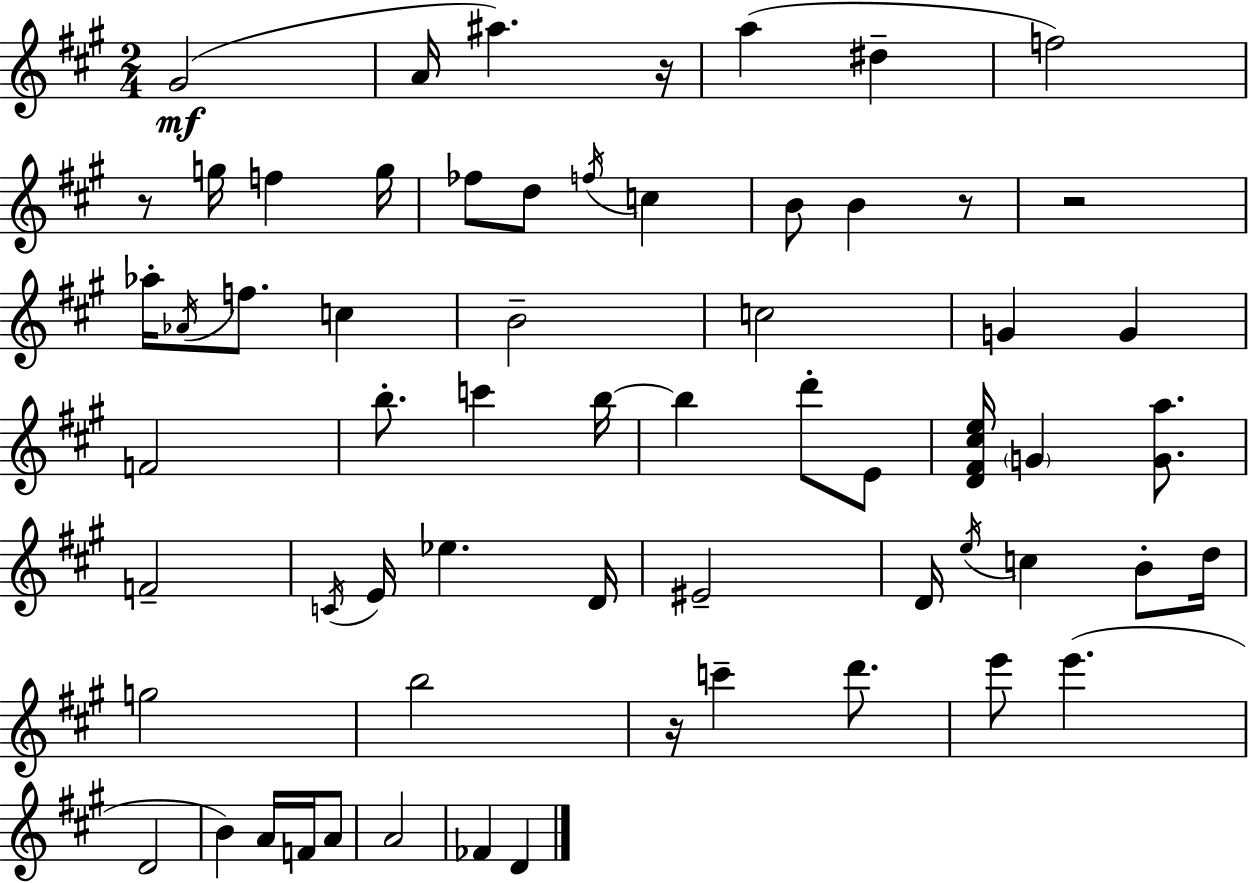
{
  \clef treble
  \numericTimeSignature
  \time 2/4
  \key a \major
  gis'2(\mf | a'16 ais''4.) r16 | a''4( dis''4-- | f''2) | \break r8 g''16 f''4 g''16 | fes''8 d''8 \acciaccatura { f''16 } c''4 | b'8 b'4 r8 | r2 | \break aes''16-. \acciaccatura { aes'16 } f''8. c''4 | b'2-- | c''2 | g'4 g'4 | \break f'2 | b''8.-. c'''4 b''16~ | b''4 d'''8-. e'8 | <d' fis' cis'' e''>16 \parenthesize g'4 <g' a''>8. | \break f'2-- | \acciaccatura { c'16 } e'16 ees''4. d'16 | eis'2-- | d'16 \acciaccatura { e''16 } c''4 b'8-. d''16 | \break g''2 | b''2 | r16 c'''4-- d'''8. | e'''8 e'''4.( | \break d'2 | b'4) a'16 f'16 a'8 | a'2 | fes'4 d'4 | \break \bar "|."
}